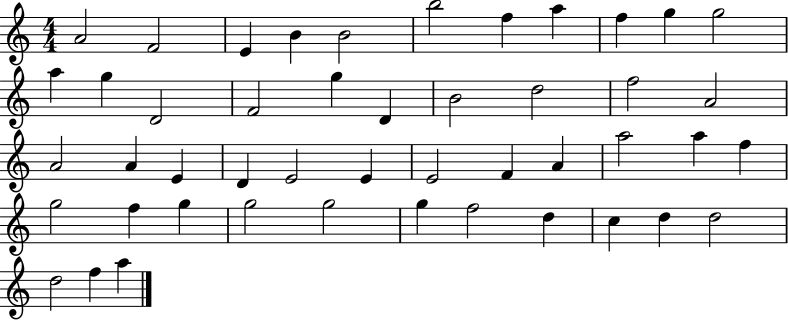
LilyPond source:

{
  \clef treble
  \numericTimeSignature
  \time 4/4
  \key c \major
  a'2 f'2 | e'4 b'4 b'2 | b''2 f''4 a''4 | f''4 g''4 g''2 | \break a''4 g''4 d'2 | f'2 g''4 d'4 | b'2 d''2 | f''2 a'2 | \break a'2 a'4 e'4 | d'4 e'2 e'4 | e'2 f'4 a'4 | a''2 a''4 f''4 | \break g''2 f''4 g''4 | g''2 g''2 | g''4 f''2 d''4 | c''4 d''4 d''2 | \break d''2 f''4 a''4 | \bar "|."
}